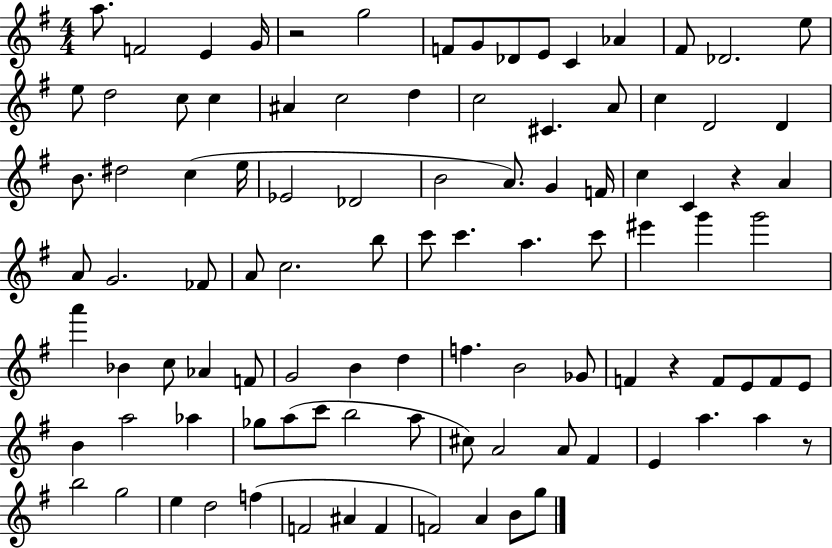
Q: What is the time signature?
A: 4/4